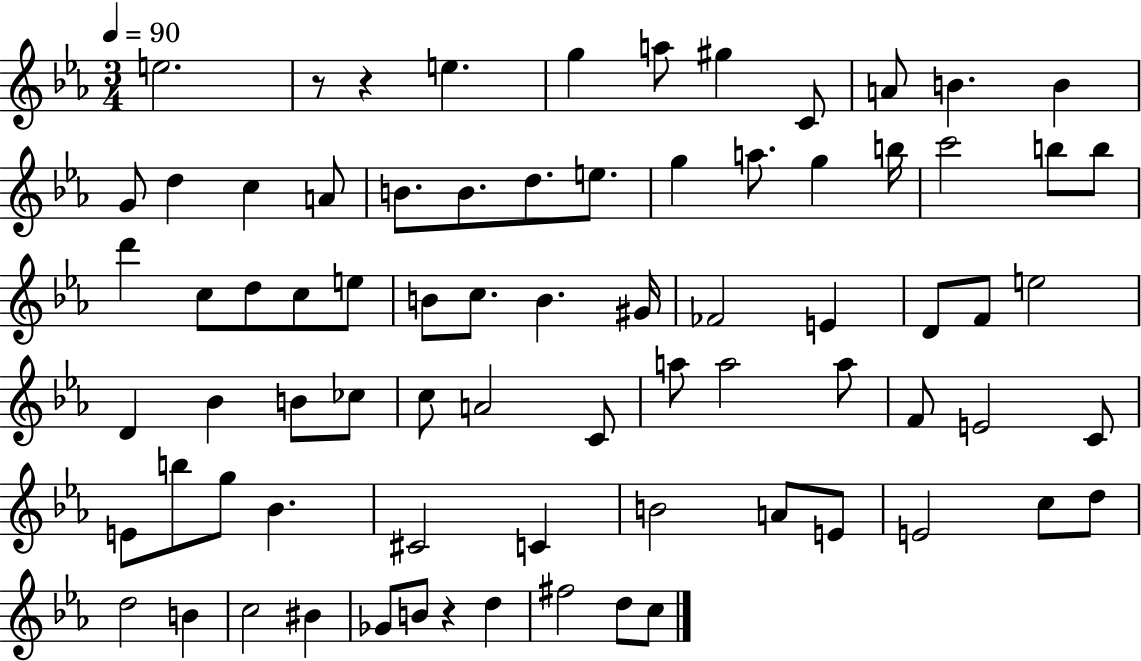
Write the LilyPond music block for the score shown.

{
  \clef treble
  \numericTimeSignature
  \time 3/4
  \key ees \major
  \tempo 4 = 90
  e''2. | r8 r4 e''4. | g''4 a''8 gis''4 c'8 | a'8 b'4. b'4 | \break g'8 d''4 c''4 a'8 | b'8. b'8. d''8. e''8. | g''4 a''8. g''4 b''16 | c'''2 b''8 b''8 | \break d'''4 c''8 d''8 c''8 e''8 | b'8 c''8. b'4. gis'16 | fes'2 e'4 | d'8 f'8 e''2 | \break d'4 bes'4 b'8 ces''8 | c''8 a'2 c'8 | a''8 a''2 a''8 | f'8 e'2 c'8 | \break e'8 b''8 g''8 bes'4. | cis'2 c'4 | b'2 a'8 e'8 | e'2 c''8 d''8 | \break d''2 b'4 | c''2 bis'4 | ges'8 b'8 r4 d''4 | fis''2 d''8 c''8 | \break \bar "|."
}